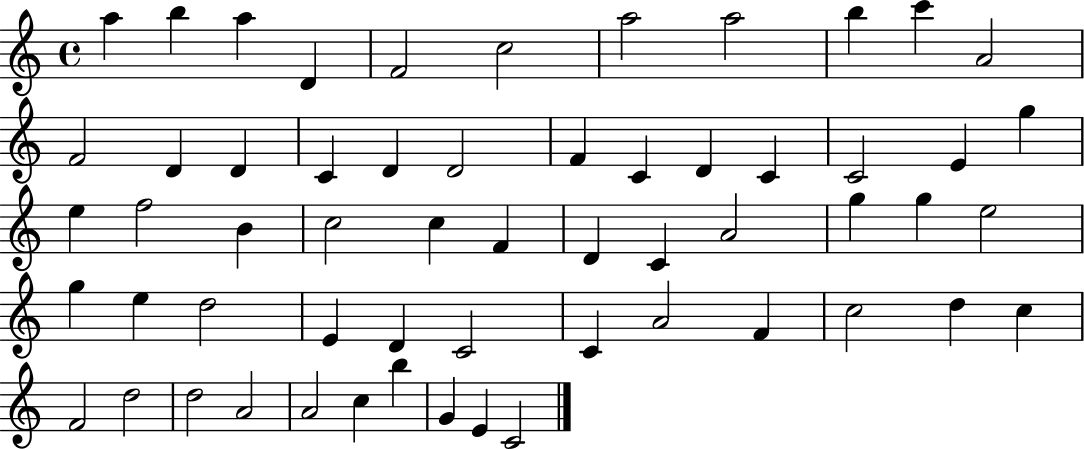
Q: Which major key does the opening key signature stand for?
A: C major